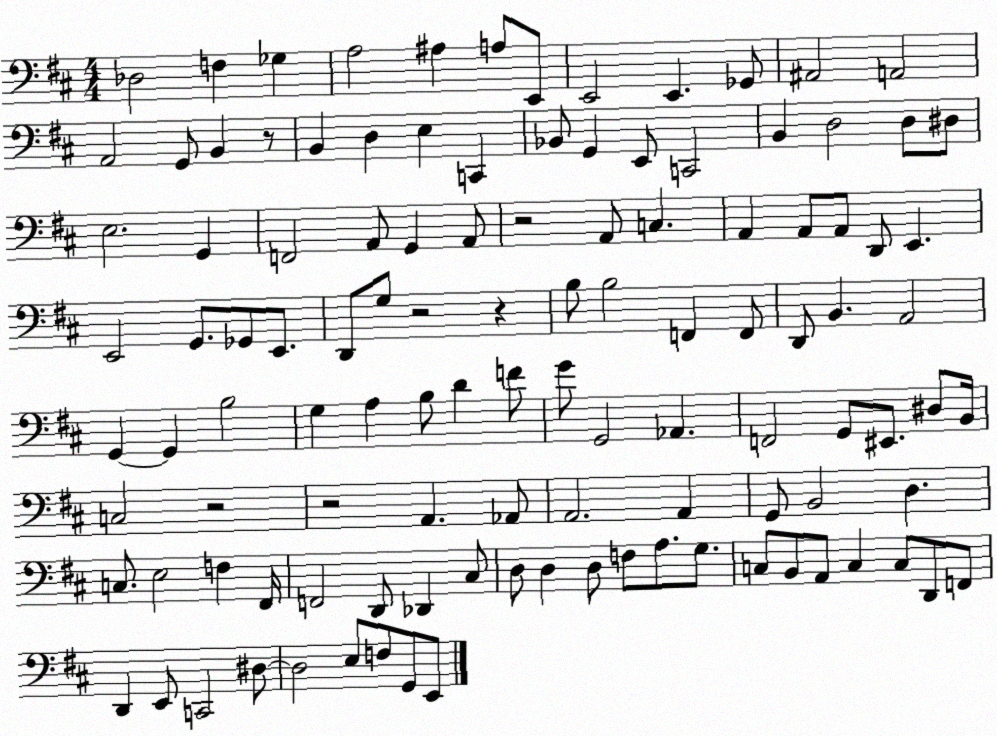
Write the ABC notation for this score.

X:1
T:
M:4/4
L:1/8
K:D clef=bass
_D,4 =F,2 _G,2 | A,4 ^A,2 =A, E,, | E,,4 E,,3 _G,, | ^A,,4 =A,,4 |
A,,4 G,, B,,2 z | B,,2 D,2 E,2 =C,,2 | _B,, G,,2 E,, =C,,4 | B,,2 D,4 D, ^D, |
E,6 G,,2 | =F,,4 A,, G,,2 A,, | z4 A,, =C,3 | A,,2 A,, A,, D,, E,,3 |
E,,4 G,,3/2 _G,, E,,3/2 | D,, G, z4 z2 | B, B,4 =F,,2 =F,, | D,, B,,3 A,,4 |
G,,2- G,,2 B,4 | G,2 A,2 B, D2 =F | G G,,4 _A,,3 | =F,,4 G,, ^E,,3/2 ^D, B,,/2 |
=C,4 z4 | z4 A,,3 _A,, | A,,6 A,,2 | G,, B,,4 D,3 |
=C,3/2 E,4 =F,2 ^F,,/2 | =F,,4 D,, _D,,2 C, | D, D,2 D, =F, A,3/2 G,3/2 | =C, B,, A,, =C,2 =C, D,, =F,, |
D,,2 E,, =C,,4 ^D,- | ^D,4 E, =F, G,, E,, |]